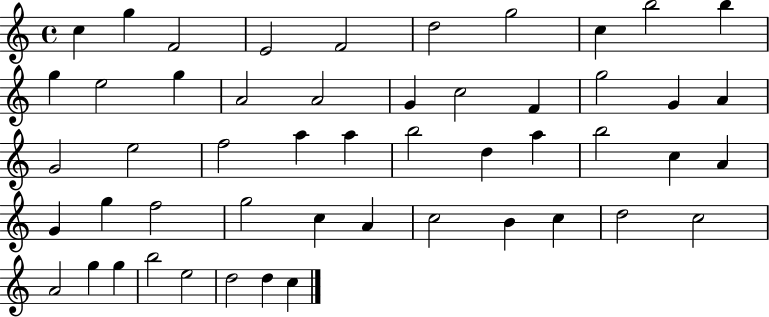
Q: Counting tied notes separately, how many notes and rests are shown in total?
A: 51